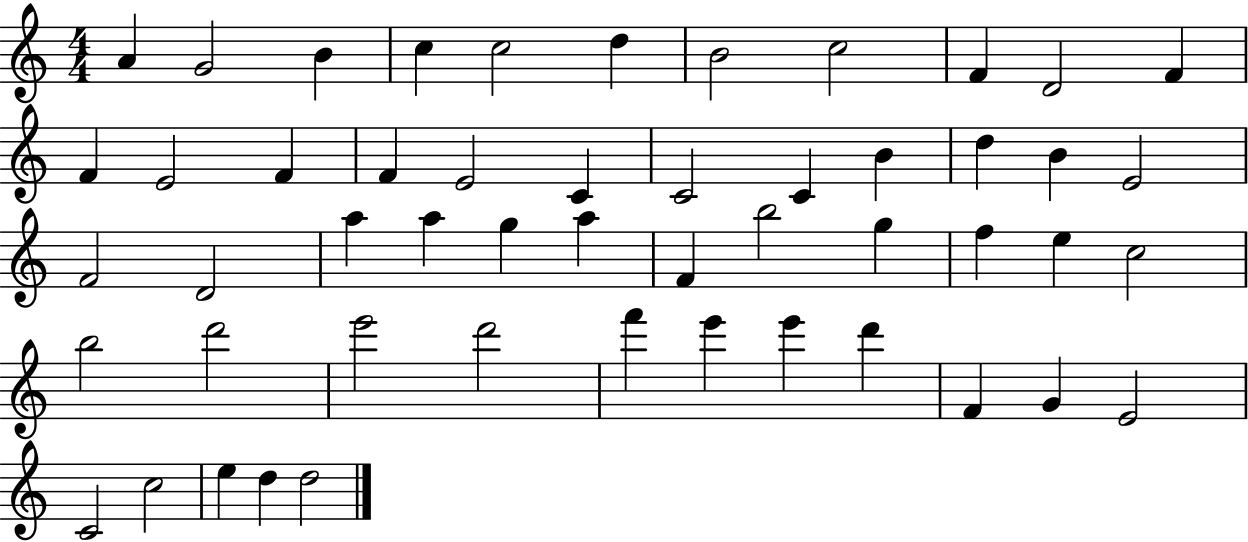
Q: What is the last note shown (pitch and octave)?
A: D5